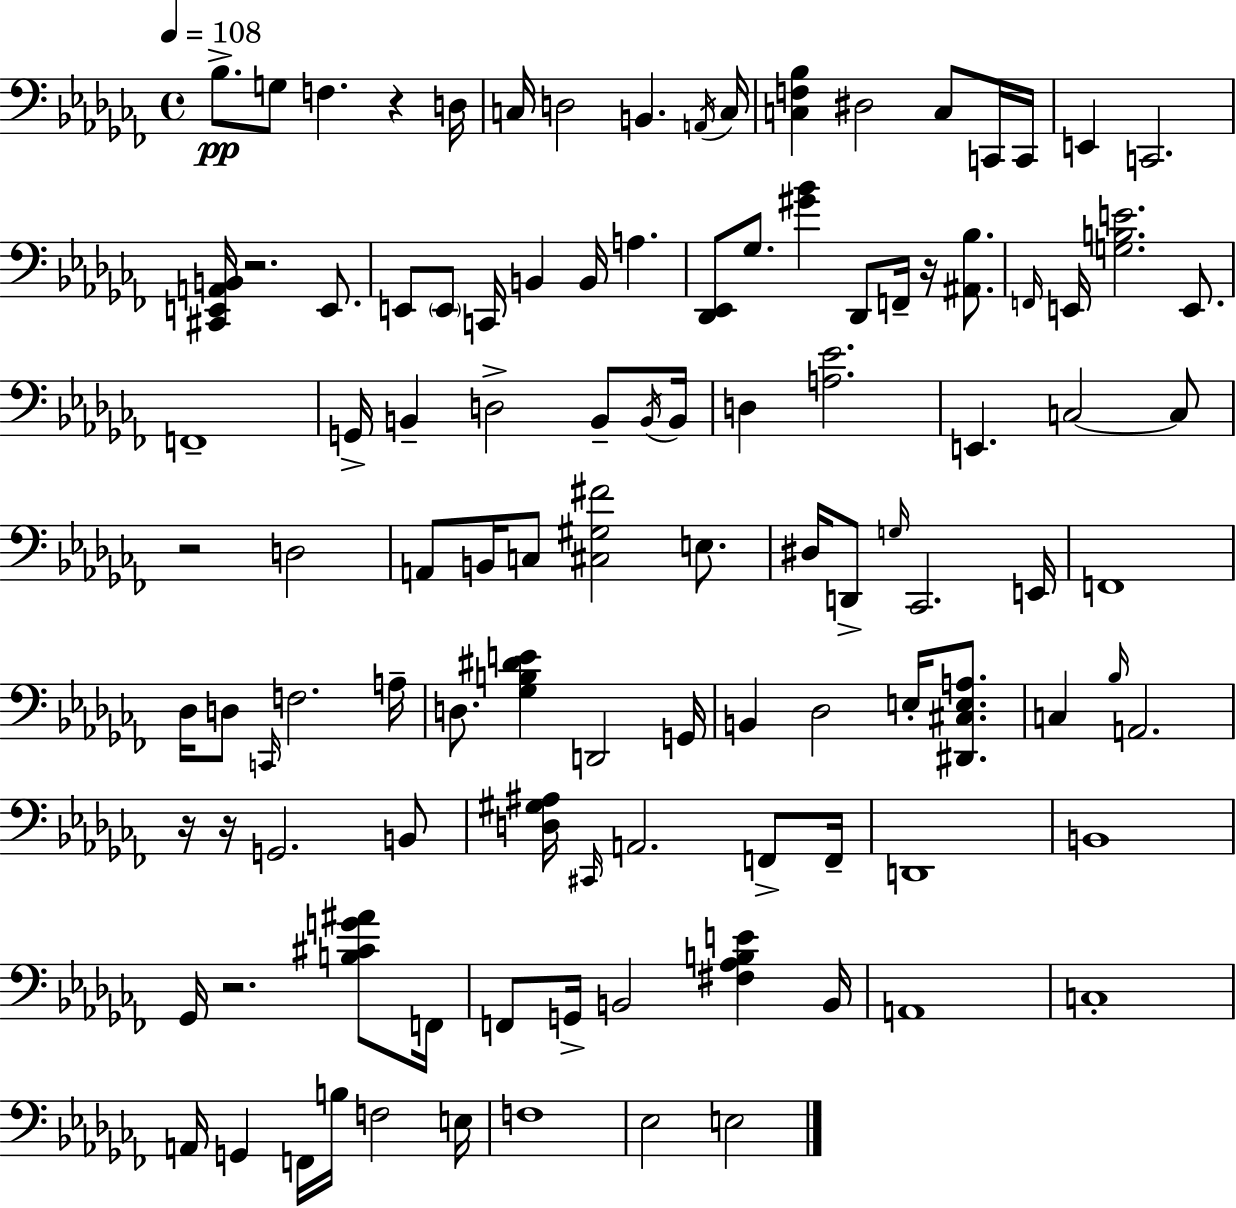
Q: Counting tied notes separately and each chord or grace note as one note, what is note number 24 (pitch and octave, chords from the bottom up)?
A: A3